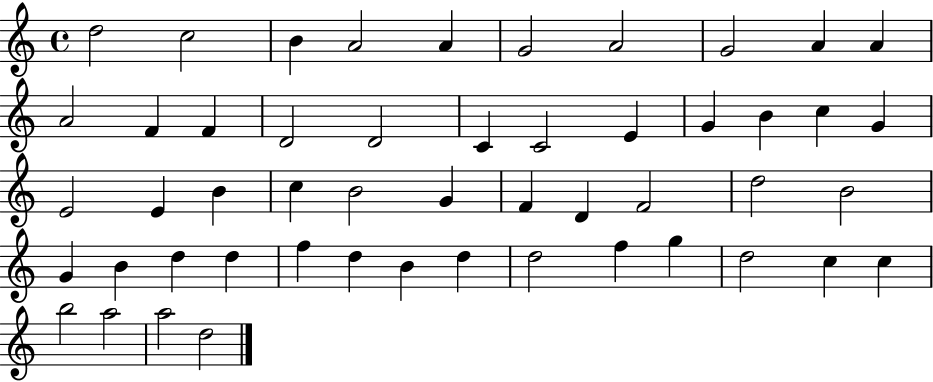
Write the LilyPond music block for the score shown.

{
  \clef treble
  \time 4/4
  \defaultTimeSignature
  \key c \major
  d''2 c''2 | b'4 a'2 a'4 | g'2 a'2 | g'2 a'4 a'4 | \break a'2 f'4 f'4 | d'2 d'2 | c'4 c'2 e'4 | g'4 b'4 c''4 g'4 | \break e'2 e'4 b'4 | c''4 b'2 g'4 | f'4 d'4 f'2 | d''2 b'2 | \break g'4 b'4 d''4 d''4 | f''4 d''4 b'4 d''4 | d''2 f''4 g''4 | d''2 c''4 c''4 | \break b''2 a''2 | a''2 d''2 | \bar "|."
}